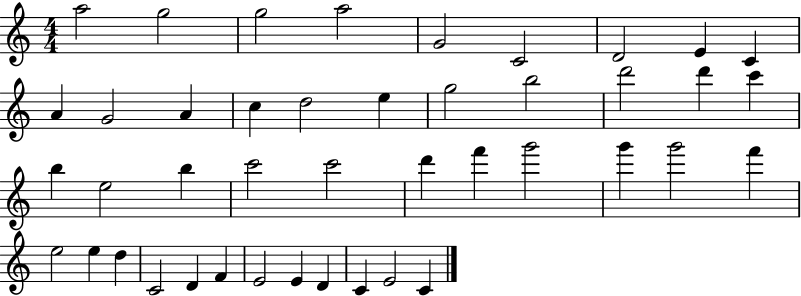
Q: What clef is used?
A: treble